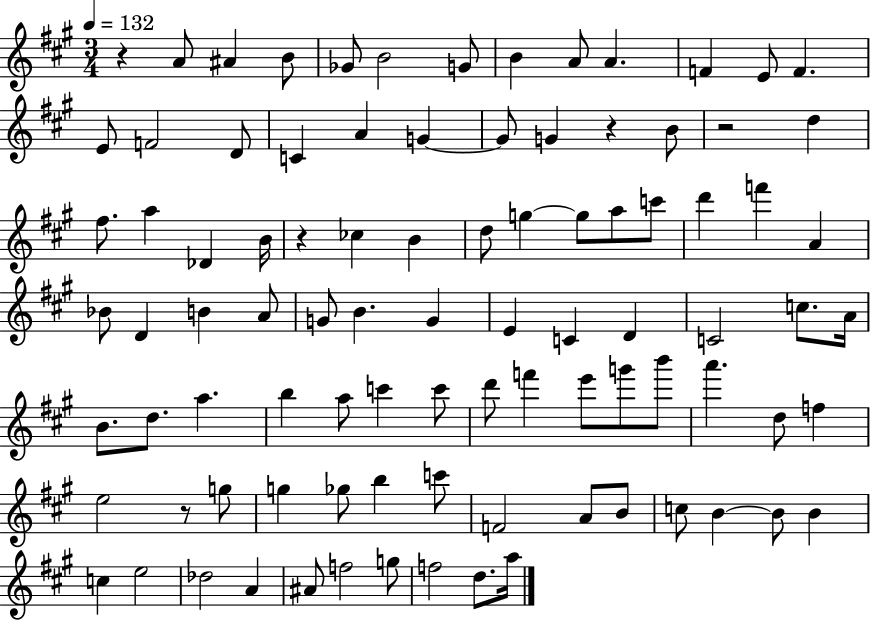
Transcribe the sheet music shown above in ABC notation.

X:1
T:
M:3/4
L:1/8
Q:1/4=132
K:A
z2 A ^A2 B | _G B4 =G | B2 A A3 | =F2 E =F3 |
E =F4 D | =C2 A2 =G2- | =G =G2 z2 B | z4 d2 |
f3/2 a2 _D2 B/2 | z2 _c2 B2 | d =g2- =g a =c' | d'2 =f'2 A2 |
_B D2 =B2 A | =G B3 =G2 | E2 =C2 D2 | =C4 =c3/2 A/2 |
B3/2 d3/2 a3 | b2 a =c'2 =c' | d' =f'2 e' =g' b' | a'3 d =f2 |
e4 z =g | =g2 _g b2 =c' | =F4 A B | =c B2- B B2 |
=c2 e4 | _d4 A2 | ^A =f4 =g | =f4 d3/2 a/2 |]